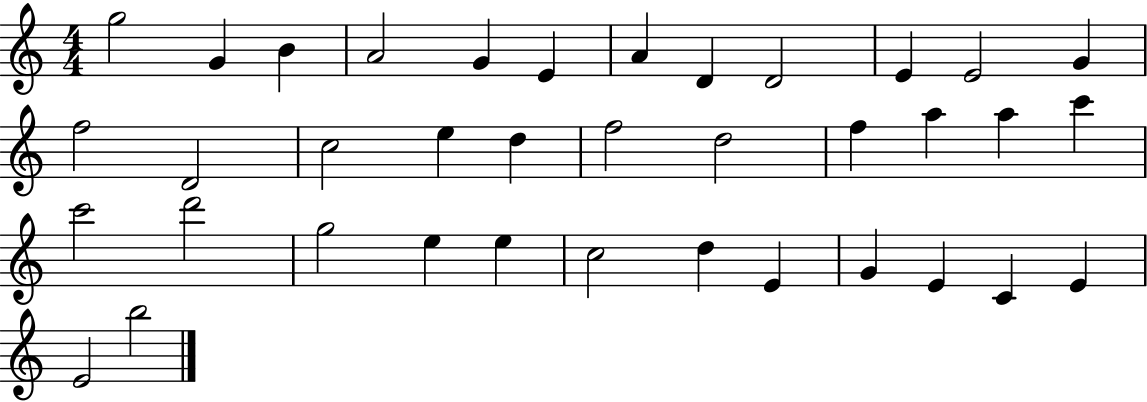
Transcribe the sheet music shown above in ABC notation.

X:1
T:
M:4/4
L:1/8
K:C
g4 G2 B2 | A4 G2 E2 | A2 D2 D4 | E2 E4 G2 |
f4 D4 | c4 e2 d2 | f4 d4 | f2 a2 a2 c'2 |
c'4 d'4 | g4 e2 e2 | c4 d2 E2 | G2 E2 C2 E2 |
E4 b4 |]